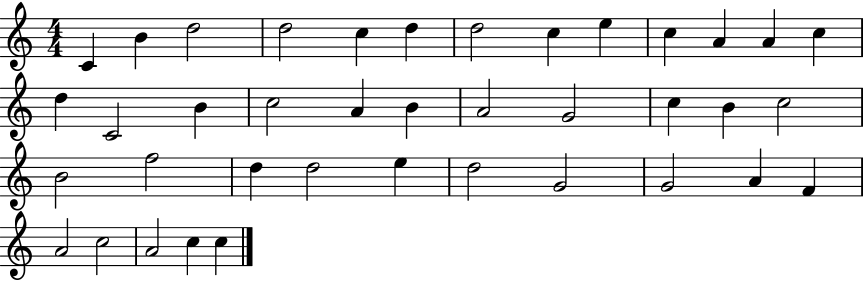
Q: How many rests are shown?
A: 0